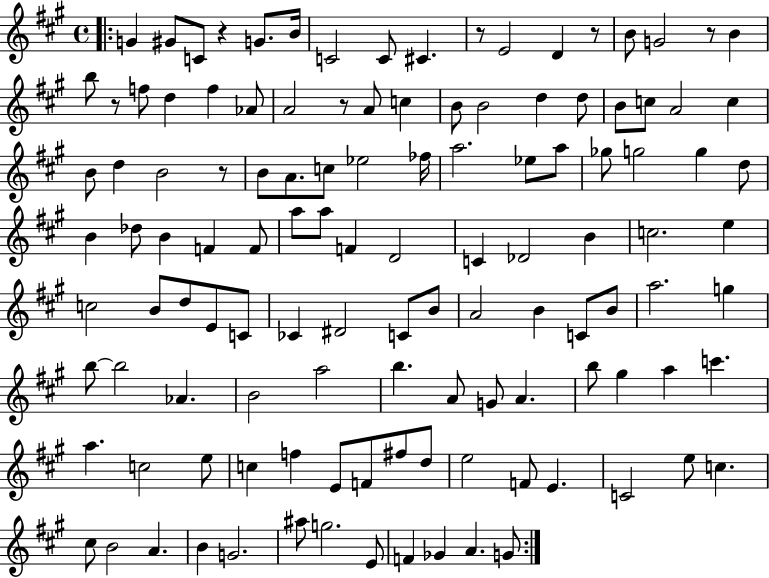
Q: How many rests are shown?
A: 7